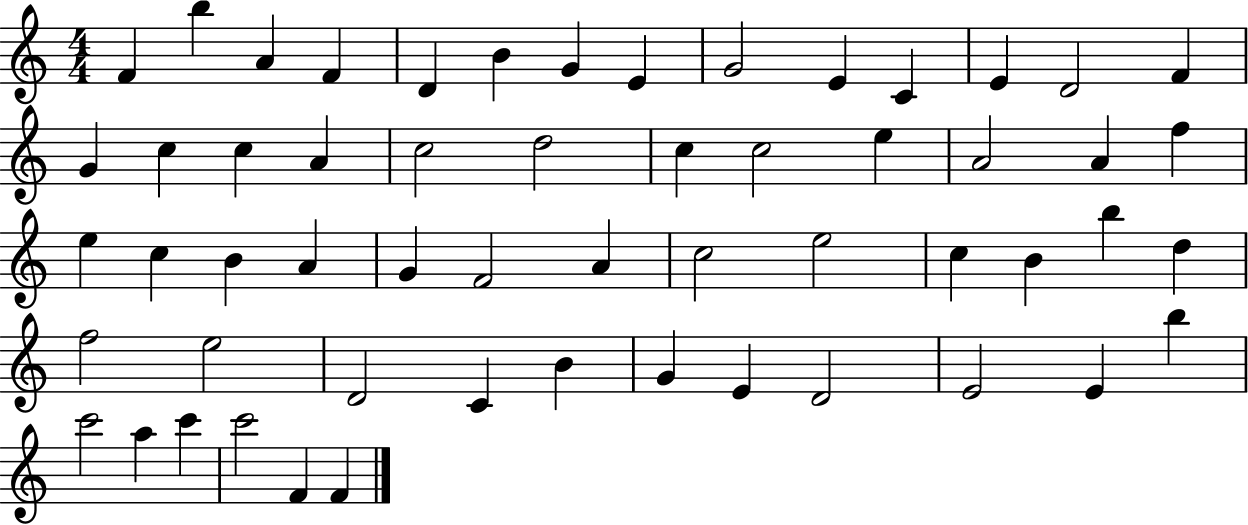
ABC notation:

X:1
T:
M:4/4
L:1/8
K:C
F2 b2 A2 F2 | D2 B2 G2 E2 | G4 E2 C2 | E2 D4 F2 |
G2 c2 c2 A2 | c4 d4 | c2 c4 e2 | A4 A2 f2 |
e2 c2 B2 A2 | G2 F4 A2 | c4 e4 | c2 B2 b2 d2 |
f4 e4 | D4 C2 B2 | G2 E2 D4 | E4 E2 b2 |
c'4 a2 c'2 | c'4 F2 F2 |]